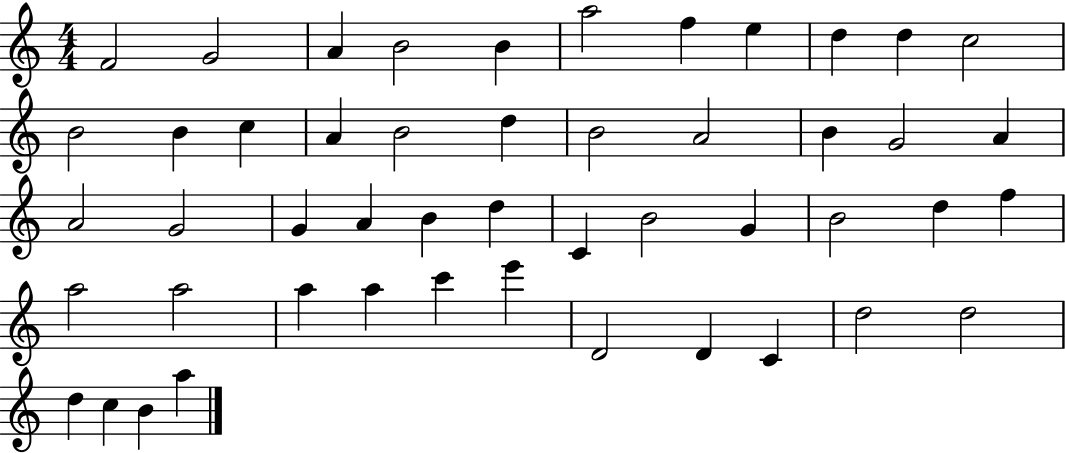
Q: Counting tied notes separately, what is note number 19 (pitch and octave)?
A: A4